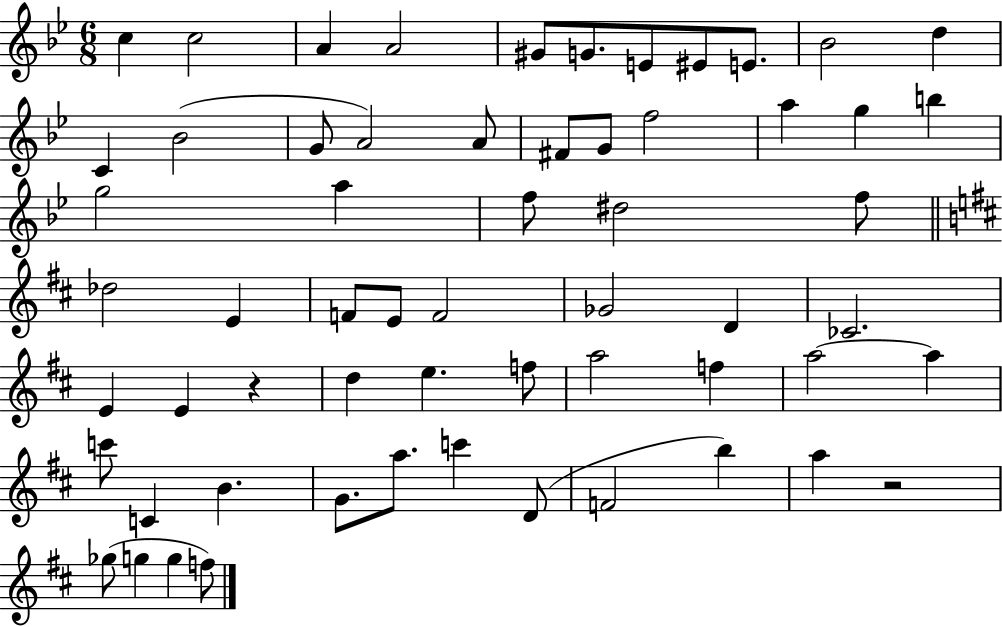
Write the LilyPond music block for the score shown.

{
  \clef treble
  \numericTimeSignature
  \time 6/8
  \key bes \major
  c''4 c''2 | a'4 a'2 | gis'8 g'8. e'8 eis'8 e'8. | bes'2 d''4 | \break c'4 bes'2( | g'8 a'2) a'8 | fis'8 g'8 f''2 | a''4 g''4 b''4 | \break g''2 a''4 | f''8 dis''2 f''8 | \bar "||" \break \key b \minor des''2 e'4 | f'8 e'8 f'2 | ges'2 d'4 | ces'2. | \break e'4 e'4 r4 | d''4 e''4. f''8 | a''2 f''4 | a''2~ a''4 | \break c'''8 c'4 b'4. | g'8. a''8. c'''4 d'8( | f'2 b''4) | a''4 r2 | \break ges''8( g''4 g''4 f''8) | \bar "|."
}